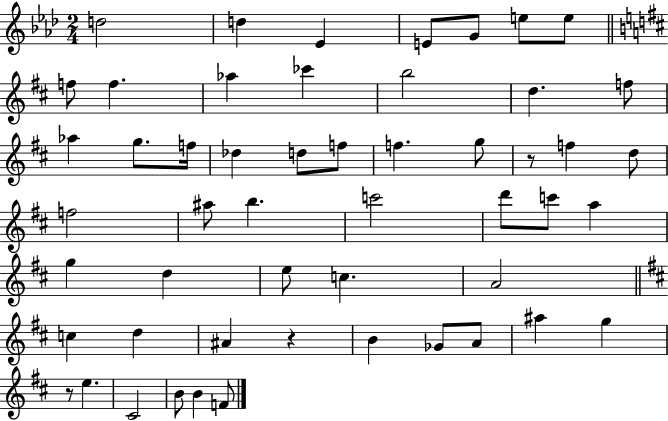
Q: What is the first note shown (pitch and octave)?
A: D5